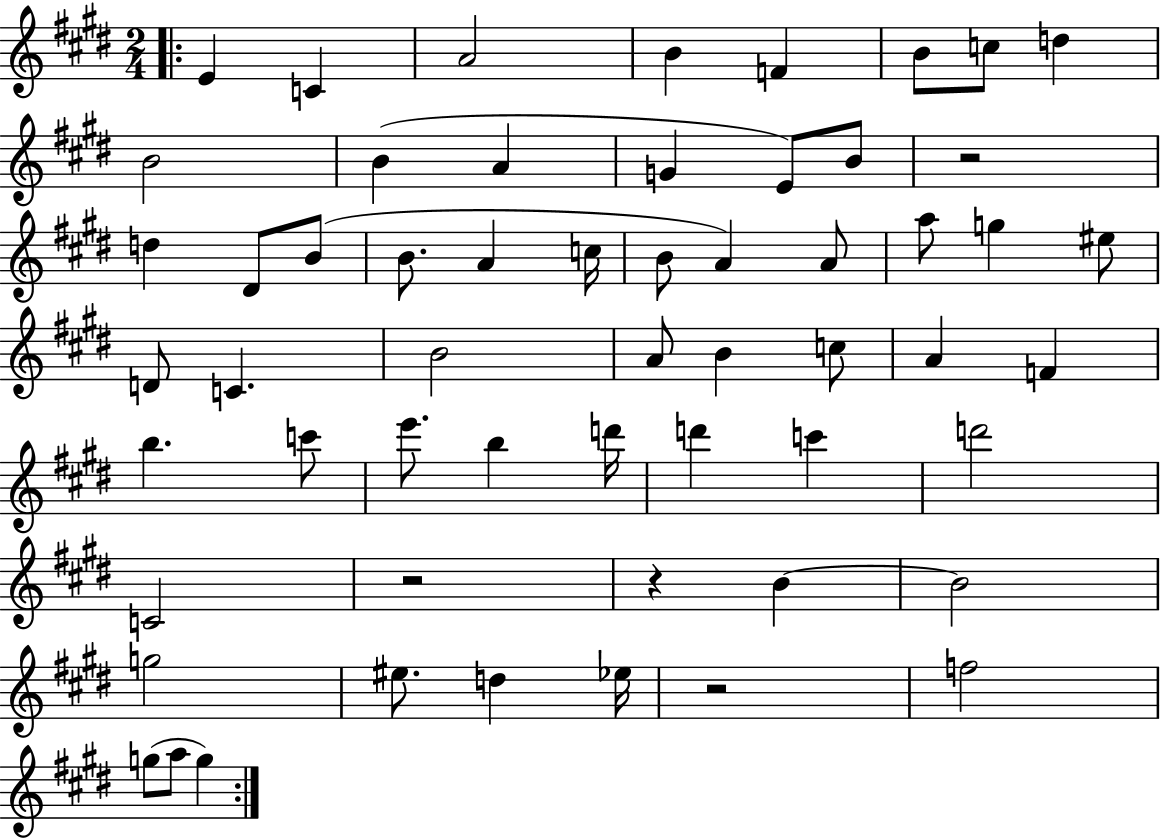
{
  \clef treble
  \numericTimeSignature
  \time 2/4
  \key e \major
  \repeat volta 2 { \bar ".|:" e'4 c'4 | a'2 | b'4 f'4 | b'8 c''8 d''4 | \break b'2 | b'4( a'4 | g'4 e'8) b'8 | r2 | \break d''4 dis'8 b'8( | b'8. a'4 c''16 | b'8 a'4) a'8 | a''8 g''4 eis''8 | \break d'8 c'4. | b'2 | a'8 b'4 c''8 | a'4 f'4 | \break b''4. c'''8 | e'''8. b''4 d'''16 | d'''4 c'''4 | d'''2 | \break c'2 | r2 | r4 b'4~ | b'2 | \break g''2 | eis''8. d''4 ees''16 | r2 | f''2 | \break g''8( a''8 g''4) | }
}